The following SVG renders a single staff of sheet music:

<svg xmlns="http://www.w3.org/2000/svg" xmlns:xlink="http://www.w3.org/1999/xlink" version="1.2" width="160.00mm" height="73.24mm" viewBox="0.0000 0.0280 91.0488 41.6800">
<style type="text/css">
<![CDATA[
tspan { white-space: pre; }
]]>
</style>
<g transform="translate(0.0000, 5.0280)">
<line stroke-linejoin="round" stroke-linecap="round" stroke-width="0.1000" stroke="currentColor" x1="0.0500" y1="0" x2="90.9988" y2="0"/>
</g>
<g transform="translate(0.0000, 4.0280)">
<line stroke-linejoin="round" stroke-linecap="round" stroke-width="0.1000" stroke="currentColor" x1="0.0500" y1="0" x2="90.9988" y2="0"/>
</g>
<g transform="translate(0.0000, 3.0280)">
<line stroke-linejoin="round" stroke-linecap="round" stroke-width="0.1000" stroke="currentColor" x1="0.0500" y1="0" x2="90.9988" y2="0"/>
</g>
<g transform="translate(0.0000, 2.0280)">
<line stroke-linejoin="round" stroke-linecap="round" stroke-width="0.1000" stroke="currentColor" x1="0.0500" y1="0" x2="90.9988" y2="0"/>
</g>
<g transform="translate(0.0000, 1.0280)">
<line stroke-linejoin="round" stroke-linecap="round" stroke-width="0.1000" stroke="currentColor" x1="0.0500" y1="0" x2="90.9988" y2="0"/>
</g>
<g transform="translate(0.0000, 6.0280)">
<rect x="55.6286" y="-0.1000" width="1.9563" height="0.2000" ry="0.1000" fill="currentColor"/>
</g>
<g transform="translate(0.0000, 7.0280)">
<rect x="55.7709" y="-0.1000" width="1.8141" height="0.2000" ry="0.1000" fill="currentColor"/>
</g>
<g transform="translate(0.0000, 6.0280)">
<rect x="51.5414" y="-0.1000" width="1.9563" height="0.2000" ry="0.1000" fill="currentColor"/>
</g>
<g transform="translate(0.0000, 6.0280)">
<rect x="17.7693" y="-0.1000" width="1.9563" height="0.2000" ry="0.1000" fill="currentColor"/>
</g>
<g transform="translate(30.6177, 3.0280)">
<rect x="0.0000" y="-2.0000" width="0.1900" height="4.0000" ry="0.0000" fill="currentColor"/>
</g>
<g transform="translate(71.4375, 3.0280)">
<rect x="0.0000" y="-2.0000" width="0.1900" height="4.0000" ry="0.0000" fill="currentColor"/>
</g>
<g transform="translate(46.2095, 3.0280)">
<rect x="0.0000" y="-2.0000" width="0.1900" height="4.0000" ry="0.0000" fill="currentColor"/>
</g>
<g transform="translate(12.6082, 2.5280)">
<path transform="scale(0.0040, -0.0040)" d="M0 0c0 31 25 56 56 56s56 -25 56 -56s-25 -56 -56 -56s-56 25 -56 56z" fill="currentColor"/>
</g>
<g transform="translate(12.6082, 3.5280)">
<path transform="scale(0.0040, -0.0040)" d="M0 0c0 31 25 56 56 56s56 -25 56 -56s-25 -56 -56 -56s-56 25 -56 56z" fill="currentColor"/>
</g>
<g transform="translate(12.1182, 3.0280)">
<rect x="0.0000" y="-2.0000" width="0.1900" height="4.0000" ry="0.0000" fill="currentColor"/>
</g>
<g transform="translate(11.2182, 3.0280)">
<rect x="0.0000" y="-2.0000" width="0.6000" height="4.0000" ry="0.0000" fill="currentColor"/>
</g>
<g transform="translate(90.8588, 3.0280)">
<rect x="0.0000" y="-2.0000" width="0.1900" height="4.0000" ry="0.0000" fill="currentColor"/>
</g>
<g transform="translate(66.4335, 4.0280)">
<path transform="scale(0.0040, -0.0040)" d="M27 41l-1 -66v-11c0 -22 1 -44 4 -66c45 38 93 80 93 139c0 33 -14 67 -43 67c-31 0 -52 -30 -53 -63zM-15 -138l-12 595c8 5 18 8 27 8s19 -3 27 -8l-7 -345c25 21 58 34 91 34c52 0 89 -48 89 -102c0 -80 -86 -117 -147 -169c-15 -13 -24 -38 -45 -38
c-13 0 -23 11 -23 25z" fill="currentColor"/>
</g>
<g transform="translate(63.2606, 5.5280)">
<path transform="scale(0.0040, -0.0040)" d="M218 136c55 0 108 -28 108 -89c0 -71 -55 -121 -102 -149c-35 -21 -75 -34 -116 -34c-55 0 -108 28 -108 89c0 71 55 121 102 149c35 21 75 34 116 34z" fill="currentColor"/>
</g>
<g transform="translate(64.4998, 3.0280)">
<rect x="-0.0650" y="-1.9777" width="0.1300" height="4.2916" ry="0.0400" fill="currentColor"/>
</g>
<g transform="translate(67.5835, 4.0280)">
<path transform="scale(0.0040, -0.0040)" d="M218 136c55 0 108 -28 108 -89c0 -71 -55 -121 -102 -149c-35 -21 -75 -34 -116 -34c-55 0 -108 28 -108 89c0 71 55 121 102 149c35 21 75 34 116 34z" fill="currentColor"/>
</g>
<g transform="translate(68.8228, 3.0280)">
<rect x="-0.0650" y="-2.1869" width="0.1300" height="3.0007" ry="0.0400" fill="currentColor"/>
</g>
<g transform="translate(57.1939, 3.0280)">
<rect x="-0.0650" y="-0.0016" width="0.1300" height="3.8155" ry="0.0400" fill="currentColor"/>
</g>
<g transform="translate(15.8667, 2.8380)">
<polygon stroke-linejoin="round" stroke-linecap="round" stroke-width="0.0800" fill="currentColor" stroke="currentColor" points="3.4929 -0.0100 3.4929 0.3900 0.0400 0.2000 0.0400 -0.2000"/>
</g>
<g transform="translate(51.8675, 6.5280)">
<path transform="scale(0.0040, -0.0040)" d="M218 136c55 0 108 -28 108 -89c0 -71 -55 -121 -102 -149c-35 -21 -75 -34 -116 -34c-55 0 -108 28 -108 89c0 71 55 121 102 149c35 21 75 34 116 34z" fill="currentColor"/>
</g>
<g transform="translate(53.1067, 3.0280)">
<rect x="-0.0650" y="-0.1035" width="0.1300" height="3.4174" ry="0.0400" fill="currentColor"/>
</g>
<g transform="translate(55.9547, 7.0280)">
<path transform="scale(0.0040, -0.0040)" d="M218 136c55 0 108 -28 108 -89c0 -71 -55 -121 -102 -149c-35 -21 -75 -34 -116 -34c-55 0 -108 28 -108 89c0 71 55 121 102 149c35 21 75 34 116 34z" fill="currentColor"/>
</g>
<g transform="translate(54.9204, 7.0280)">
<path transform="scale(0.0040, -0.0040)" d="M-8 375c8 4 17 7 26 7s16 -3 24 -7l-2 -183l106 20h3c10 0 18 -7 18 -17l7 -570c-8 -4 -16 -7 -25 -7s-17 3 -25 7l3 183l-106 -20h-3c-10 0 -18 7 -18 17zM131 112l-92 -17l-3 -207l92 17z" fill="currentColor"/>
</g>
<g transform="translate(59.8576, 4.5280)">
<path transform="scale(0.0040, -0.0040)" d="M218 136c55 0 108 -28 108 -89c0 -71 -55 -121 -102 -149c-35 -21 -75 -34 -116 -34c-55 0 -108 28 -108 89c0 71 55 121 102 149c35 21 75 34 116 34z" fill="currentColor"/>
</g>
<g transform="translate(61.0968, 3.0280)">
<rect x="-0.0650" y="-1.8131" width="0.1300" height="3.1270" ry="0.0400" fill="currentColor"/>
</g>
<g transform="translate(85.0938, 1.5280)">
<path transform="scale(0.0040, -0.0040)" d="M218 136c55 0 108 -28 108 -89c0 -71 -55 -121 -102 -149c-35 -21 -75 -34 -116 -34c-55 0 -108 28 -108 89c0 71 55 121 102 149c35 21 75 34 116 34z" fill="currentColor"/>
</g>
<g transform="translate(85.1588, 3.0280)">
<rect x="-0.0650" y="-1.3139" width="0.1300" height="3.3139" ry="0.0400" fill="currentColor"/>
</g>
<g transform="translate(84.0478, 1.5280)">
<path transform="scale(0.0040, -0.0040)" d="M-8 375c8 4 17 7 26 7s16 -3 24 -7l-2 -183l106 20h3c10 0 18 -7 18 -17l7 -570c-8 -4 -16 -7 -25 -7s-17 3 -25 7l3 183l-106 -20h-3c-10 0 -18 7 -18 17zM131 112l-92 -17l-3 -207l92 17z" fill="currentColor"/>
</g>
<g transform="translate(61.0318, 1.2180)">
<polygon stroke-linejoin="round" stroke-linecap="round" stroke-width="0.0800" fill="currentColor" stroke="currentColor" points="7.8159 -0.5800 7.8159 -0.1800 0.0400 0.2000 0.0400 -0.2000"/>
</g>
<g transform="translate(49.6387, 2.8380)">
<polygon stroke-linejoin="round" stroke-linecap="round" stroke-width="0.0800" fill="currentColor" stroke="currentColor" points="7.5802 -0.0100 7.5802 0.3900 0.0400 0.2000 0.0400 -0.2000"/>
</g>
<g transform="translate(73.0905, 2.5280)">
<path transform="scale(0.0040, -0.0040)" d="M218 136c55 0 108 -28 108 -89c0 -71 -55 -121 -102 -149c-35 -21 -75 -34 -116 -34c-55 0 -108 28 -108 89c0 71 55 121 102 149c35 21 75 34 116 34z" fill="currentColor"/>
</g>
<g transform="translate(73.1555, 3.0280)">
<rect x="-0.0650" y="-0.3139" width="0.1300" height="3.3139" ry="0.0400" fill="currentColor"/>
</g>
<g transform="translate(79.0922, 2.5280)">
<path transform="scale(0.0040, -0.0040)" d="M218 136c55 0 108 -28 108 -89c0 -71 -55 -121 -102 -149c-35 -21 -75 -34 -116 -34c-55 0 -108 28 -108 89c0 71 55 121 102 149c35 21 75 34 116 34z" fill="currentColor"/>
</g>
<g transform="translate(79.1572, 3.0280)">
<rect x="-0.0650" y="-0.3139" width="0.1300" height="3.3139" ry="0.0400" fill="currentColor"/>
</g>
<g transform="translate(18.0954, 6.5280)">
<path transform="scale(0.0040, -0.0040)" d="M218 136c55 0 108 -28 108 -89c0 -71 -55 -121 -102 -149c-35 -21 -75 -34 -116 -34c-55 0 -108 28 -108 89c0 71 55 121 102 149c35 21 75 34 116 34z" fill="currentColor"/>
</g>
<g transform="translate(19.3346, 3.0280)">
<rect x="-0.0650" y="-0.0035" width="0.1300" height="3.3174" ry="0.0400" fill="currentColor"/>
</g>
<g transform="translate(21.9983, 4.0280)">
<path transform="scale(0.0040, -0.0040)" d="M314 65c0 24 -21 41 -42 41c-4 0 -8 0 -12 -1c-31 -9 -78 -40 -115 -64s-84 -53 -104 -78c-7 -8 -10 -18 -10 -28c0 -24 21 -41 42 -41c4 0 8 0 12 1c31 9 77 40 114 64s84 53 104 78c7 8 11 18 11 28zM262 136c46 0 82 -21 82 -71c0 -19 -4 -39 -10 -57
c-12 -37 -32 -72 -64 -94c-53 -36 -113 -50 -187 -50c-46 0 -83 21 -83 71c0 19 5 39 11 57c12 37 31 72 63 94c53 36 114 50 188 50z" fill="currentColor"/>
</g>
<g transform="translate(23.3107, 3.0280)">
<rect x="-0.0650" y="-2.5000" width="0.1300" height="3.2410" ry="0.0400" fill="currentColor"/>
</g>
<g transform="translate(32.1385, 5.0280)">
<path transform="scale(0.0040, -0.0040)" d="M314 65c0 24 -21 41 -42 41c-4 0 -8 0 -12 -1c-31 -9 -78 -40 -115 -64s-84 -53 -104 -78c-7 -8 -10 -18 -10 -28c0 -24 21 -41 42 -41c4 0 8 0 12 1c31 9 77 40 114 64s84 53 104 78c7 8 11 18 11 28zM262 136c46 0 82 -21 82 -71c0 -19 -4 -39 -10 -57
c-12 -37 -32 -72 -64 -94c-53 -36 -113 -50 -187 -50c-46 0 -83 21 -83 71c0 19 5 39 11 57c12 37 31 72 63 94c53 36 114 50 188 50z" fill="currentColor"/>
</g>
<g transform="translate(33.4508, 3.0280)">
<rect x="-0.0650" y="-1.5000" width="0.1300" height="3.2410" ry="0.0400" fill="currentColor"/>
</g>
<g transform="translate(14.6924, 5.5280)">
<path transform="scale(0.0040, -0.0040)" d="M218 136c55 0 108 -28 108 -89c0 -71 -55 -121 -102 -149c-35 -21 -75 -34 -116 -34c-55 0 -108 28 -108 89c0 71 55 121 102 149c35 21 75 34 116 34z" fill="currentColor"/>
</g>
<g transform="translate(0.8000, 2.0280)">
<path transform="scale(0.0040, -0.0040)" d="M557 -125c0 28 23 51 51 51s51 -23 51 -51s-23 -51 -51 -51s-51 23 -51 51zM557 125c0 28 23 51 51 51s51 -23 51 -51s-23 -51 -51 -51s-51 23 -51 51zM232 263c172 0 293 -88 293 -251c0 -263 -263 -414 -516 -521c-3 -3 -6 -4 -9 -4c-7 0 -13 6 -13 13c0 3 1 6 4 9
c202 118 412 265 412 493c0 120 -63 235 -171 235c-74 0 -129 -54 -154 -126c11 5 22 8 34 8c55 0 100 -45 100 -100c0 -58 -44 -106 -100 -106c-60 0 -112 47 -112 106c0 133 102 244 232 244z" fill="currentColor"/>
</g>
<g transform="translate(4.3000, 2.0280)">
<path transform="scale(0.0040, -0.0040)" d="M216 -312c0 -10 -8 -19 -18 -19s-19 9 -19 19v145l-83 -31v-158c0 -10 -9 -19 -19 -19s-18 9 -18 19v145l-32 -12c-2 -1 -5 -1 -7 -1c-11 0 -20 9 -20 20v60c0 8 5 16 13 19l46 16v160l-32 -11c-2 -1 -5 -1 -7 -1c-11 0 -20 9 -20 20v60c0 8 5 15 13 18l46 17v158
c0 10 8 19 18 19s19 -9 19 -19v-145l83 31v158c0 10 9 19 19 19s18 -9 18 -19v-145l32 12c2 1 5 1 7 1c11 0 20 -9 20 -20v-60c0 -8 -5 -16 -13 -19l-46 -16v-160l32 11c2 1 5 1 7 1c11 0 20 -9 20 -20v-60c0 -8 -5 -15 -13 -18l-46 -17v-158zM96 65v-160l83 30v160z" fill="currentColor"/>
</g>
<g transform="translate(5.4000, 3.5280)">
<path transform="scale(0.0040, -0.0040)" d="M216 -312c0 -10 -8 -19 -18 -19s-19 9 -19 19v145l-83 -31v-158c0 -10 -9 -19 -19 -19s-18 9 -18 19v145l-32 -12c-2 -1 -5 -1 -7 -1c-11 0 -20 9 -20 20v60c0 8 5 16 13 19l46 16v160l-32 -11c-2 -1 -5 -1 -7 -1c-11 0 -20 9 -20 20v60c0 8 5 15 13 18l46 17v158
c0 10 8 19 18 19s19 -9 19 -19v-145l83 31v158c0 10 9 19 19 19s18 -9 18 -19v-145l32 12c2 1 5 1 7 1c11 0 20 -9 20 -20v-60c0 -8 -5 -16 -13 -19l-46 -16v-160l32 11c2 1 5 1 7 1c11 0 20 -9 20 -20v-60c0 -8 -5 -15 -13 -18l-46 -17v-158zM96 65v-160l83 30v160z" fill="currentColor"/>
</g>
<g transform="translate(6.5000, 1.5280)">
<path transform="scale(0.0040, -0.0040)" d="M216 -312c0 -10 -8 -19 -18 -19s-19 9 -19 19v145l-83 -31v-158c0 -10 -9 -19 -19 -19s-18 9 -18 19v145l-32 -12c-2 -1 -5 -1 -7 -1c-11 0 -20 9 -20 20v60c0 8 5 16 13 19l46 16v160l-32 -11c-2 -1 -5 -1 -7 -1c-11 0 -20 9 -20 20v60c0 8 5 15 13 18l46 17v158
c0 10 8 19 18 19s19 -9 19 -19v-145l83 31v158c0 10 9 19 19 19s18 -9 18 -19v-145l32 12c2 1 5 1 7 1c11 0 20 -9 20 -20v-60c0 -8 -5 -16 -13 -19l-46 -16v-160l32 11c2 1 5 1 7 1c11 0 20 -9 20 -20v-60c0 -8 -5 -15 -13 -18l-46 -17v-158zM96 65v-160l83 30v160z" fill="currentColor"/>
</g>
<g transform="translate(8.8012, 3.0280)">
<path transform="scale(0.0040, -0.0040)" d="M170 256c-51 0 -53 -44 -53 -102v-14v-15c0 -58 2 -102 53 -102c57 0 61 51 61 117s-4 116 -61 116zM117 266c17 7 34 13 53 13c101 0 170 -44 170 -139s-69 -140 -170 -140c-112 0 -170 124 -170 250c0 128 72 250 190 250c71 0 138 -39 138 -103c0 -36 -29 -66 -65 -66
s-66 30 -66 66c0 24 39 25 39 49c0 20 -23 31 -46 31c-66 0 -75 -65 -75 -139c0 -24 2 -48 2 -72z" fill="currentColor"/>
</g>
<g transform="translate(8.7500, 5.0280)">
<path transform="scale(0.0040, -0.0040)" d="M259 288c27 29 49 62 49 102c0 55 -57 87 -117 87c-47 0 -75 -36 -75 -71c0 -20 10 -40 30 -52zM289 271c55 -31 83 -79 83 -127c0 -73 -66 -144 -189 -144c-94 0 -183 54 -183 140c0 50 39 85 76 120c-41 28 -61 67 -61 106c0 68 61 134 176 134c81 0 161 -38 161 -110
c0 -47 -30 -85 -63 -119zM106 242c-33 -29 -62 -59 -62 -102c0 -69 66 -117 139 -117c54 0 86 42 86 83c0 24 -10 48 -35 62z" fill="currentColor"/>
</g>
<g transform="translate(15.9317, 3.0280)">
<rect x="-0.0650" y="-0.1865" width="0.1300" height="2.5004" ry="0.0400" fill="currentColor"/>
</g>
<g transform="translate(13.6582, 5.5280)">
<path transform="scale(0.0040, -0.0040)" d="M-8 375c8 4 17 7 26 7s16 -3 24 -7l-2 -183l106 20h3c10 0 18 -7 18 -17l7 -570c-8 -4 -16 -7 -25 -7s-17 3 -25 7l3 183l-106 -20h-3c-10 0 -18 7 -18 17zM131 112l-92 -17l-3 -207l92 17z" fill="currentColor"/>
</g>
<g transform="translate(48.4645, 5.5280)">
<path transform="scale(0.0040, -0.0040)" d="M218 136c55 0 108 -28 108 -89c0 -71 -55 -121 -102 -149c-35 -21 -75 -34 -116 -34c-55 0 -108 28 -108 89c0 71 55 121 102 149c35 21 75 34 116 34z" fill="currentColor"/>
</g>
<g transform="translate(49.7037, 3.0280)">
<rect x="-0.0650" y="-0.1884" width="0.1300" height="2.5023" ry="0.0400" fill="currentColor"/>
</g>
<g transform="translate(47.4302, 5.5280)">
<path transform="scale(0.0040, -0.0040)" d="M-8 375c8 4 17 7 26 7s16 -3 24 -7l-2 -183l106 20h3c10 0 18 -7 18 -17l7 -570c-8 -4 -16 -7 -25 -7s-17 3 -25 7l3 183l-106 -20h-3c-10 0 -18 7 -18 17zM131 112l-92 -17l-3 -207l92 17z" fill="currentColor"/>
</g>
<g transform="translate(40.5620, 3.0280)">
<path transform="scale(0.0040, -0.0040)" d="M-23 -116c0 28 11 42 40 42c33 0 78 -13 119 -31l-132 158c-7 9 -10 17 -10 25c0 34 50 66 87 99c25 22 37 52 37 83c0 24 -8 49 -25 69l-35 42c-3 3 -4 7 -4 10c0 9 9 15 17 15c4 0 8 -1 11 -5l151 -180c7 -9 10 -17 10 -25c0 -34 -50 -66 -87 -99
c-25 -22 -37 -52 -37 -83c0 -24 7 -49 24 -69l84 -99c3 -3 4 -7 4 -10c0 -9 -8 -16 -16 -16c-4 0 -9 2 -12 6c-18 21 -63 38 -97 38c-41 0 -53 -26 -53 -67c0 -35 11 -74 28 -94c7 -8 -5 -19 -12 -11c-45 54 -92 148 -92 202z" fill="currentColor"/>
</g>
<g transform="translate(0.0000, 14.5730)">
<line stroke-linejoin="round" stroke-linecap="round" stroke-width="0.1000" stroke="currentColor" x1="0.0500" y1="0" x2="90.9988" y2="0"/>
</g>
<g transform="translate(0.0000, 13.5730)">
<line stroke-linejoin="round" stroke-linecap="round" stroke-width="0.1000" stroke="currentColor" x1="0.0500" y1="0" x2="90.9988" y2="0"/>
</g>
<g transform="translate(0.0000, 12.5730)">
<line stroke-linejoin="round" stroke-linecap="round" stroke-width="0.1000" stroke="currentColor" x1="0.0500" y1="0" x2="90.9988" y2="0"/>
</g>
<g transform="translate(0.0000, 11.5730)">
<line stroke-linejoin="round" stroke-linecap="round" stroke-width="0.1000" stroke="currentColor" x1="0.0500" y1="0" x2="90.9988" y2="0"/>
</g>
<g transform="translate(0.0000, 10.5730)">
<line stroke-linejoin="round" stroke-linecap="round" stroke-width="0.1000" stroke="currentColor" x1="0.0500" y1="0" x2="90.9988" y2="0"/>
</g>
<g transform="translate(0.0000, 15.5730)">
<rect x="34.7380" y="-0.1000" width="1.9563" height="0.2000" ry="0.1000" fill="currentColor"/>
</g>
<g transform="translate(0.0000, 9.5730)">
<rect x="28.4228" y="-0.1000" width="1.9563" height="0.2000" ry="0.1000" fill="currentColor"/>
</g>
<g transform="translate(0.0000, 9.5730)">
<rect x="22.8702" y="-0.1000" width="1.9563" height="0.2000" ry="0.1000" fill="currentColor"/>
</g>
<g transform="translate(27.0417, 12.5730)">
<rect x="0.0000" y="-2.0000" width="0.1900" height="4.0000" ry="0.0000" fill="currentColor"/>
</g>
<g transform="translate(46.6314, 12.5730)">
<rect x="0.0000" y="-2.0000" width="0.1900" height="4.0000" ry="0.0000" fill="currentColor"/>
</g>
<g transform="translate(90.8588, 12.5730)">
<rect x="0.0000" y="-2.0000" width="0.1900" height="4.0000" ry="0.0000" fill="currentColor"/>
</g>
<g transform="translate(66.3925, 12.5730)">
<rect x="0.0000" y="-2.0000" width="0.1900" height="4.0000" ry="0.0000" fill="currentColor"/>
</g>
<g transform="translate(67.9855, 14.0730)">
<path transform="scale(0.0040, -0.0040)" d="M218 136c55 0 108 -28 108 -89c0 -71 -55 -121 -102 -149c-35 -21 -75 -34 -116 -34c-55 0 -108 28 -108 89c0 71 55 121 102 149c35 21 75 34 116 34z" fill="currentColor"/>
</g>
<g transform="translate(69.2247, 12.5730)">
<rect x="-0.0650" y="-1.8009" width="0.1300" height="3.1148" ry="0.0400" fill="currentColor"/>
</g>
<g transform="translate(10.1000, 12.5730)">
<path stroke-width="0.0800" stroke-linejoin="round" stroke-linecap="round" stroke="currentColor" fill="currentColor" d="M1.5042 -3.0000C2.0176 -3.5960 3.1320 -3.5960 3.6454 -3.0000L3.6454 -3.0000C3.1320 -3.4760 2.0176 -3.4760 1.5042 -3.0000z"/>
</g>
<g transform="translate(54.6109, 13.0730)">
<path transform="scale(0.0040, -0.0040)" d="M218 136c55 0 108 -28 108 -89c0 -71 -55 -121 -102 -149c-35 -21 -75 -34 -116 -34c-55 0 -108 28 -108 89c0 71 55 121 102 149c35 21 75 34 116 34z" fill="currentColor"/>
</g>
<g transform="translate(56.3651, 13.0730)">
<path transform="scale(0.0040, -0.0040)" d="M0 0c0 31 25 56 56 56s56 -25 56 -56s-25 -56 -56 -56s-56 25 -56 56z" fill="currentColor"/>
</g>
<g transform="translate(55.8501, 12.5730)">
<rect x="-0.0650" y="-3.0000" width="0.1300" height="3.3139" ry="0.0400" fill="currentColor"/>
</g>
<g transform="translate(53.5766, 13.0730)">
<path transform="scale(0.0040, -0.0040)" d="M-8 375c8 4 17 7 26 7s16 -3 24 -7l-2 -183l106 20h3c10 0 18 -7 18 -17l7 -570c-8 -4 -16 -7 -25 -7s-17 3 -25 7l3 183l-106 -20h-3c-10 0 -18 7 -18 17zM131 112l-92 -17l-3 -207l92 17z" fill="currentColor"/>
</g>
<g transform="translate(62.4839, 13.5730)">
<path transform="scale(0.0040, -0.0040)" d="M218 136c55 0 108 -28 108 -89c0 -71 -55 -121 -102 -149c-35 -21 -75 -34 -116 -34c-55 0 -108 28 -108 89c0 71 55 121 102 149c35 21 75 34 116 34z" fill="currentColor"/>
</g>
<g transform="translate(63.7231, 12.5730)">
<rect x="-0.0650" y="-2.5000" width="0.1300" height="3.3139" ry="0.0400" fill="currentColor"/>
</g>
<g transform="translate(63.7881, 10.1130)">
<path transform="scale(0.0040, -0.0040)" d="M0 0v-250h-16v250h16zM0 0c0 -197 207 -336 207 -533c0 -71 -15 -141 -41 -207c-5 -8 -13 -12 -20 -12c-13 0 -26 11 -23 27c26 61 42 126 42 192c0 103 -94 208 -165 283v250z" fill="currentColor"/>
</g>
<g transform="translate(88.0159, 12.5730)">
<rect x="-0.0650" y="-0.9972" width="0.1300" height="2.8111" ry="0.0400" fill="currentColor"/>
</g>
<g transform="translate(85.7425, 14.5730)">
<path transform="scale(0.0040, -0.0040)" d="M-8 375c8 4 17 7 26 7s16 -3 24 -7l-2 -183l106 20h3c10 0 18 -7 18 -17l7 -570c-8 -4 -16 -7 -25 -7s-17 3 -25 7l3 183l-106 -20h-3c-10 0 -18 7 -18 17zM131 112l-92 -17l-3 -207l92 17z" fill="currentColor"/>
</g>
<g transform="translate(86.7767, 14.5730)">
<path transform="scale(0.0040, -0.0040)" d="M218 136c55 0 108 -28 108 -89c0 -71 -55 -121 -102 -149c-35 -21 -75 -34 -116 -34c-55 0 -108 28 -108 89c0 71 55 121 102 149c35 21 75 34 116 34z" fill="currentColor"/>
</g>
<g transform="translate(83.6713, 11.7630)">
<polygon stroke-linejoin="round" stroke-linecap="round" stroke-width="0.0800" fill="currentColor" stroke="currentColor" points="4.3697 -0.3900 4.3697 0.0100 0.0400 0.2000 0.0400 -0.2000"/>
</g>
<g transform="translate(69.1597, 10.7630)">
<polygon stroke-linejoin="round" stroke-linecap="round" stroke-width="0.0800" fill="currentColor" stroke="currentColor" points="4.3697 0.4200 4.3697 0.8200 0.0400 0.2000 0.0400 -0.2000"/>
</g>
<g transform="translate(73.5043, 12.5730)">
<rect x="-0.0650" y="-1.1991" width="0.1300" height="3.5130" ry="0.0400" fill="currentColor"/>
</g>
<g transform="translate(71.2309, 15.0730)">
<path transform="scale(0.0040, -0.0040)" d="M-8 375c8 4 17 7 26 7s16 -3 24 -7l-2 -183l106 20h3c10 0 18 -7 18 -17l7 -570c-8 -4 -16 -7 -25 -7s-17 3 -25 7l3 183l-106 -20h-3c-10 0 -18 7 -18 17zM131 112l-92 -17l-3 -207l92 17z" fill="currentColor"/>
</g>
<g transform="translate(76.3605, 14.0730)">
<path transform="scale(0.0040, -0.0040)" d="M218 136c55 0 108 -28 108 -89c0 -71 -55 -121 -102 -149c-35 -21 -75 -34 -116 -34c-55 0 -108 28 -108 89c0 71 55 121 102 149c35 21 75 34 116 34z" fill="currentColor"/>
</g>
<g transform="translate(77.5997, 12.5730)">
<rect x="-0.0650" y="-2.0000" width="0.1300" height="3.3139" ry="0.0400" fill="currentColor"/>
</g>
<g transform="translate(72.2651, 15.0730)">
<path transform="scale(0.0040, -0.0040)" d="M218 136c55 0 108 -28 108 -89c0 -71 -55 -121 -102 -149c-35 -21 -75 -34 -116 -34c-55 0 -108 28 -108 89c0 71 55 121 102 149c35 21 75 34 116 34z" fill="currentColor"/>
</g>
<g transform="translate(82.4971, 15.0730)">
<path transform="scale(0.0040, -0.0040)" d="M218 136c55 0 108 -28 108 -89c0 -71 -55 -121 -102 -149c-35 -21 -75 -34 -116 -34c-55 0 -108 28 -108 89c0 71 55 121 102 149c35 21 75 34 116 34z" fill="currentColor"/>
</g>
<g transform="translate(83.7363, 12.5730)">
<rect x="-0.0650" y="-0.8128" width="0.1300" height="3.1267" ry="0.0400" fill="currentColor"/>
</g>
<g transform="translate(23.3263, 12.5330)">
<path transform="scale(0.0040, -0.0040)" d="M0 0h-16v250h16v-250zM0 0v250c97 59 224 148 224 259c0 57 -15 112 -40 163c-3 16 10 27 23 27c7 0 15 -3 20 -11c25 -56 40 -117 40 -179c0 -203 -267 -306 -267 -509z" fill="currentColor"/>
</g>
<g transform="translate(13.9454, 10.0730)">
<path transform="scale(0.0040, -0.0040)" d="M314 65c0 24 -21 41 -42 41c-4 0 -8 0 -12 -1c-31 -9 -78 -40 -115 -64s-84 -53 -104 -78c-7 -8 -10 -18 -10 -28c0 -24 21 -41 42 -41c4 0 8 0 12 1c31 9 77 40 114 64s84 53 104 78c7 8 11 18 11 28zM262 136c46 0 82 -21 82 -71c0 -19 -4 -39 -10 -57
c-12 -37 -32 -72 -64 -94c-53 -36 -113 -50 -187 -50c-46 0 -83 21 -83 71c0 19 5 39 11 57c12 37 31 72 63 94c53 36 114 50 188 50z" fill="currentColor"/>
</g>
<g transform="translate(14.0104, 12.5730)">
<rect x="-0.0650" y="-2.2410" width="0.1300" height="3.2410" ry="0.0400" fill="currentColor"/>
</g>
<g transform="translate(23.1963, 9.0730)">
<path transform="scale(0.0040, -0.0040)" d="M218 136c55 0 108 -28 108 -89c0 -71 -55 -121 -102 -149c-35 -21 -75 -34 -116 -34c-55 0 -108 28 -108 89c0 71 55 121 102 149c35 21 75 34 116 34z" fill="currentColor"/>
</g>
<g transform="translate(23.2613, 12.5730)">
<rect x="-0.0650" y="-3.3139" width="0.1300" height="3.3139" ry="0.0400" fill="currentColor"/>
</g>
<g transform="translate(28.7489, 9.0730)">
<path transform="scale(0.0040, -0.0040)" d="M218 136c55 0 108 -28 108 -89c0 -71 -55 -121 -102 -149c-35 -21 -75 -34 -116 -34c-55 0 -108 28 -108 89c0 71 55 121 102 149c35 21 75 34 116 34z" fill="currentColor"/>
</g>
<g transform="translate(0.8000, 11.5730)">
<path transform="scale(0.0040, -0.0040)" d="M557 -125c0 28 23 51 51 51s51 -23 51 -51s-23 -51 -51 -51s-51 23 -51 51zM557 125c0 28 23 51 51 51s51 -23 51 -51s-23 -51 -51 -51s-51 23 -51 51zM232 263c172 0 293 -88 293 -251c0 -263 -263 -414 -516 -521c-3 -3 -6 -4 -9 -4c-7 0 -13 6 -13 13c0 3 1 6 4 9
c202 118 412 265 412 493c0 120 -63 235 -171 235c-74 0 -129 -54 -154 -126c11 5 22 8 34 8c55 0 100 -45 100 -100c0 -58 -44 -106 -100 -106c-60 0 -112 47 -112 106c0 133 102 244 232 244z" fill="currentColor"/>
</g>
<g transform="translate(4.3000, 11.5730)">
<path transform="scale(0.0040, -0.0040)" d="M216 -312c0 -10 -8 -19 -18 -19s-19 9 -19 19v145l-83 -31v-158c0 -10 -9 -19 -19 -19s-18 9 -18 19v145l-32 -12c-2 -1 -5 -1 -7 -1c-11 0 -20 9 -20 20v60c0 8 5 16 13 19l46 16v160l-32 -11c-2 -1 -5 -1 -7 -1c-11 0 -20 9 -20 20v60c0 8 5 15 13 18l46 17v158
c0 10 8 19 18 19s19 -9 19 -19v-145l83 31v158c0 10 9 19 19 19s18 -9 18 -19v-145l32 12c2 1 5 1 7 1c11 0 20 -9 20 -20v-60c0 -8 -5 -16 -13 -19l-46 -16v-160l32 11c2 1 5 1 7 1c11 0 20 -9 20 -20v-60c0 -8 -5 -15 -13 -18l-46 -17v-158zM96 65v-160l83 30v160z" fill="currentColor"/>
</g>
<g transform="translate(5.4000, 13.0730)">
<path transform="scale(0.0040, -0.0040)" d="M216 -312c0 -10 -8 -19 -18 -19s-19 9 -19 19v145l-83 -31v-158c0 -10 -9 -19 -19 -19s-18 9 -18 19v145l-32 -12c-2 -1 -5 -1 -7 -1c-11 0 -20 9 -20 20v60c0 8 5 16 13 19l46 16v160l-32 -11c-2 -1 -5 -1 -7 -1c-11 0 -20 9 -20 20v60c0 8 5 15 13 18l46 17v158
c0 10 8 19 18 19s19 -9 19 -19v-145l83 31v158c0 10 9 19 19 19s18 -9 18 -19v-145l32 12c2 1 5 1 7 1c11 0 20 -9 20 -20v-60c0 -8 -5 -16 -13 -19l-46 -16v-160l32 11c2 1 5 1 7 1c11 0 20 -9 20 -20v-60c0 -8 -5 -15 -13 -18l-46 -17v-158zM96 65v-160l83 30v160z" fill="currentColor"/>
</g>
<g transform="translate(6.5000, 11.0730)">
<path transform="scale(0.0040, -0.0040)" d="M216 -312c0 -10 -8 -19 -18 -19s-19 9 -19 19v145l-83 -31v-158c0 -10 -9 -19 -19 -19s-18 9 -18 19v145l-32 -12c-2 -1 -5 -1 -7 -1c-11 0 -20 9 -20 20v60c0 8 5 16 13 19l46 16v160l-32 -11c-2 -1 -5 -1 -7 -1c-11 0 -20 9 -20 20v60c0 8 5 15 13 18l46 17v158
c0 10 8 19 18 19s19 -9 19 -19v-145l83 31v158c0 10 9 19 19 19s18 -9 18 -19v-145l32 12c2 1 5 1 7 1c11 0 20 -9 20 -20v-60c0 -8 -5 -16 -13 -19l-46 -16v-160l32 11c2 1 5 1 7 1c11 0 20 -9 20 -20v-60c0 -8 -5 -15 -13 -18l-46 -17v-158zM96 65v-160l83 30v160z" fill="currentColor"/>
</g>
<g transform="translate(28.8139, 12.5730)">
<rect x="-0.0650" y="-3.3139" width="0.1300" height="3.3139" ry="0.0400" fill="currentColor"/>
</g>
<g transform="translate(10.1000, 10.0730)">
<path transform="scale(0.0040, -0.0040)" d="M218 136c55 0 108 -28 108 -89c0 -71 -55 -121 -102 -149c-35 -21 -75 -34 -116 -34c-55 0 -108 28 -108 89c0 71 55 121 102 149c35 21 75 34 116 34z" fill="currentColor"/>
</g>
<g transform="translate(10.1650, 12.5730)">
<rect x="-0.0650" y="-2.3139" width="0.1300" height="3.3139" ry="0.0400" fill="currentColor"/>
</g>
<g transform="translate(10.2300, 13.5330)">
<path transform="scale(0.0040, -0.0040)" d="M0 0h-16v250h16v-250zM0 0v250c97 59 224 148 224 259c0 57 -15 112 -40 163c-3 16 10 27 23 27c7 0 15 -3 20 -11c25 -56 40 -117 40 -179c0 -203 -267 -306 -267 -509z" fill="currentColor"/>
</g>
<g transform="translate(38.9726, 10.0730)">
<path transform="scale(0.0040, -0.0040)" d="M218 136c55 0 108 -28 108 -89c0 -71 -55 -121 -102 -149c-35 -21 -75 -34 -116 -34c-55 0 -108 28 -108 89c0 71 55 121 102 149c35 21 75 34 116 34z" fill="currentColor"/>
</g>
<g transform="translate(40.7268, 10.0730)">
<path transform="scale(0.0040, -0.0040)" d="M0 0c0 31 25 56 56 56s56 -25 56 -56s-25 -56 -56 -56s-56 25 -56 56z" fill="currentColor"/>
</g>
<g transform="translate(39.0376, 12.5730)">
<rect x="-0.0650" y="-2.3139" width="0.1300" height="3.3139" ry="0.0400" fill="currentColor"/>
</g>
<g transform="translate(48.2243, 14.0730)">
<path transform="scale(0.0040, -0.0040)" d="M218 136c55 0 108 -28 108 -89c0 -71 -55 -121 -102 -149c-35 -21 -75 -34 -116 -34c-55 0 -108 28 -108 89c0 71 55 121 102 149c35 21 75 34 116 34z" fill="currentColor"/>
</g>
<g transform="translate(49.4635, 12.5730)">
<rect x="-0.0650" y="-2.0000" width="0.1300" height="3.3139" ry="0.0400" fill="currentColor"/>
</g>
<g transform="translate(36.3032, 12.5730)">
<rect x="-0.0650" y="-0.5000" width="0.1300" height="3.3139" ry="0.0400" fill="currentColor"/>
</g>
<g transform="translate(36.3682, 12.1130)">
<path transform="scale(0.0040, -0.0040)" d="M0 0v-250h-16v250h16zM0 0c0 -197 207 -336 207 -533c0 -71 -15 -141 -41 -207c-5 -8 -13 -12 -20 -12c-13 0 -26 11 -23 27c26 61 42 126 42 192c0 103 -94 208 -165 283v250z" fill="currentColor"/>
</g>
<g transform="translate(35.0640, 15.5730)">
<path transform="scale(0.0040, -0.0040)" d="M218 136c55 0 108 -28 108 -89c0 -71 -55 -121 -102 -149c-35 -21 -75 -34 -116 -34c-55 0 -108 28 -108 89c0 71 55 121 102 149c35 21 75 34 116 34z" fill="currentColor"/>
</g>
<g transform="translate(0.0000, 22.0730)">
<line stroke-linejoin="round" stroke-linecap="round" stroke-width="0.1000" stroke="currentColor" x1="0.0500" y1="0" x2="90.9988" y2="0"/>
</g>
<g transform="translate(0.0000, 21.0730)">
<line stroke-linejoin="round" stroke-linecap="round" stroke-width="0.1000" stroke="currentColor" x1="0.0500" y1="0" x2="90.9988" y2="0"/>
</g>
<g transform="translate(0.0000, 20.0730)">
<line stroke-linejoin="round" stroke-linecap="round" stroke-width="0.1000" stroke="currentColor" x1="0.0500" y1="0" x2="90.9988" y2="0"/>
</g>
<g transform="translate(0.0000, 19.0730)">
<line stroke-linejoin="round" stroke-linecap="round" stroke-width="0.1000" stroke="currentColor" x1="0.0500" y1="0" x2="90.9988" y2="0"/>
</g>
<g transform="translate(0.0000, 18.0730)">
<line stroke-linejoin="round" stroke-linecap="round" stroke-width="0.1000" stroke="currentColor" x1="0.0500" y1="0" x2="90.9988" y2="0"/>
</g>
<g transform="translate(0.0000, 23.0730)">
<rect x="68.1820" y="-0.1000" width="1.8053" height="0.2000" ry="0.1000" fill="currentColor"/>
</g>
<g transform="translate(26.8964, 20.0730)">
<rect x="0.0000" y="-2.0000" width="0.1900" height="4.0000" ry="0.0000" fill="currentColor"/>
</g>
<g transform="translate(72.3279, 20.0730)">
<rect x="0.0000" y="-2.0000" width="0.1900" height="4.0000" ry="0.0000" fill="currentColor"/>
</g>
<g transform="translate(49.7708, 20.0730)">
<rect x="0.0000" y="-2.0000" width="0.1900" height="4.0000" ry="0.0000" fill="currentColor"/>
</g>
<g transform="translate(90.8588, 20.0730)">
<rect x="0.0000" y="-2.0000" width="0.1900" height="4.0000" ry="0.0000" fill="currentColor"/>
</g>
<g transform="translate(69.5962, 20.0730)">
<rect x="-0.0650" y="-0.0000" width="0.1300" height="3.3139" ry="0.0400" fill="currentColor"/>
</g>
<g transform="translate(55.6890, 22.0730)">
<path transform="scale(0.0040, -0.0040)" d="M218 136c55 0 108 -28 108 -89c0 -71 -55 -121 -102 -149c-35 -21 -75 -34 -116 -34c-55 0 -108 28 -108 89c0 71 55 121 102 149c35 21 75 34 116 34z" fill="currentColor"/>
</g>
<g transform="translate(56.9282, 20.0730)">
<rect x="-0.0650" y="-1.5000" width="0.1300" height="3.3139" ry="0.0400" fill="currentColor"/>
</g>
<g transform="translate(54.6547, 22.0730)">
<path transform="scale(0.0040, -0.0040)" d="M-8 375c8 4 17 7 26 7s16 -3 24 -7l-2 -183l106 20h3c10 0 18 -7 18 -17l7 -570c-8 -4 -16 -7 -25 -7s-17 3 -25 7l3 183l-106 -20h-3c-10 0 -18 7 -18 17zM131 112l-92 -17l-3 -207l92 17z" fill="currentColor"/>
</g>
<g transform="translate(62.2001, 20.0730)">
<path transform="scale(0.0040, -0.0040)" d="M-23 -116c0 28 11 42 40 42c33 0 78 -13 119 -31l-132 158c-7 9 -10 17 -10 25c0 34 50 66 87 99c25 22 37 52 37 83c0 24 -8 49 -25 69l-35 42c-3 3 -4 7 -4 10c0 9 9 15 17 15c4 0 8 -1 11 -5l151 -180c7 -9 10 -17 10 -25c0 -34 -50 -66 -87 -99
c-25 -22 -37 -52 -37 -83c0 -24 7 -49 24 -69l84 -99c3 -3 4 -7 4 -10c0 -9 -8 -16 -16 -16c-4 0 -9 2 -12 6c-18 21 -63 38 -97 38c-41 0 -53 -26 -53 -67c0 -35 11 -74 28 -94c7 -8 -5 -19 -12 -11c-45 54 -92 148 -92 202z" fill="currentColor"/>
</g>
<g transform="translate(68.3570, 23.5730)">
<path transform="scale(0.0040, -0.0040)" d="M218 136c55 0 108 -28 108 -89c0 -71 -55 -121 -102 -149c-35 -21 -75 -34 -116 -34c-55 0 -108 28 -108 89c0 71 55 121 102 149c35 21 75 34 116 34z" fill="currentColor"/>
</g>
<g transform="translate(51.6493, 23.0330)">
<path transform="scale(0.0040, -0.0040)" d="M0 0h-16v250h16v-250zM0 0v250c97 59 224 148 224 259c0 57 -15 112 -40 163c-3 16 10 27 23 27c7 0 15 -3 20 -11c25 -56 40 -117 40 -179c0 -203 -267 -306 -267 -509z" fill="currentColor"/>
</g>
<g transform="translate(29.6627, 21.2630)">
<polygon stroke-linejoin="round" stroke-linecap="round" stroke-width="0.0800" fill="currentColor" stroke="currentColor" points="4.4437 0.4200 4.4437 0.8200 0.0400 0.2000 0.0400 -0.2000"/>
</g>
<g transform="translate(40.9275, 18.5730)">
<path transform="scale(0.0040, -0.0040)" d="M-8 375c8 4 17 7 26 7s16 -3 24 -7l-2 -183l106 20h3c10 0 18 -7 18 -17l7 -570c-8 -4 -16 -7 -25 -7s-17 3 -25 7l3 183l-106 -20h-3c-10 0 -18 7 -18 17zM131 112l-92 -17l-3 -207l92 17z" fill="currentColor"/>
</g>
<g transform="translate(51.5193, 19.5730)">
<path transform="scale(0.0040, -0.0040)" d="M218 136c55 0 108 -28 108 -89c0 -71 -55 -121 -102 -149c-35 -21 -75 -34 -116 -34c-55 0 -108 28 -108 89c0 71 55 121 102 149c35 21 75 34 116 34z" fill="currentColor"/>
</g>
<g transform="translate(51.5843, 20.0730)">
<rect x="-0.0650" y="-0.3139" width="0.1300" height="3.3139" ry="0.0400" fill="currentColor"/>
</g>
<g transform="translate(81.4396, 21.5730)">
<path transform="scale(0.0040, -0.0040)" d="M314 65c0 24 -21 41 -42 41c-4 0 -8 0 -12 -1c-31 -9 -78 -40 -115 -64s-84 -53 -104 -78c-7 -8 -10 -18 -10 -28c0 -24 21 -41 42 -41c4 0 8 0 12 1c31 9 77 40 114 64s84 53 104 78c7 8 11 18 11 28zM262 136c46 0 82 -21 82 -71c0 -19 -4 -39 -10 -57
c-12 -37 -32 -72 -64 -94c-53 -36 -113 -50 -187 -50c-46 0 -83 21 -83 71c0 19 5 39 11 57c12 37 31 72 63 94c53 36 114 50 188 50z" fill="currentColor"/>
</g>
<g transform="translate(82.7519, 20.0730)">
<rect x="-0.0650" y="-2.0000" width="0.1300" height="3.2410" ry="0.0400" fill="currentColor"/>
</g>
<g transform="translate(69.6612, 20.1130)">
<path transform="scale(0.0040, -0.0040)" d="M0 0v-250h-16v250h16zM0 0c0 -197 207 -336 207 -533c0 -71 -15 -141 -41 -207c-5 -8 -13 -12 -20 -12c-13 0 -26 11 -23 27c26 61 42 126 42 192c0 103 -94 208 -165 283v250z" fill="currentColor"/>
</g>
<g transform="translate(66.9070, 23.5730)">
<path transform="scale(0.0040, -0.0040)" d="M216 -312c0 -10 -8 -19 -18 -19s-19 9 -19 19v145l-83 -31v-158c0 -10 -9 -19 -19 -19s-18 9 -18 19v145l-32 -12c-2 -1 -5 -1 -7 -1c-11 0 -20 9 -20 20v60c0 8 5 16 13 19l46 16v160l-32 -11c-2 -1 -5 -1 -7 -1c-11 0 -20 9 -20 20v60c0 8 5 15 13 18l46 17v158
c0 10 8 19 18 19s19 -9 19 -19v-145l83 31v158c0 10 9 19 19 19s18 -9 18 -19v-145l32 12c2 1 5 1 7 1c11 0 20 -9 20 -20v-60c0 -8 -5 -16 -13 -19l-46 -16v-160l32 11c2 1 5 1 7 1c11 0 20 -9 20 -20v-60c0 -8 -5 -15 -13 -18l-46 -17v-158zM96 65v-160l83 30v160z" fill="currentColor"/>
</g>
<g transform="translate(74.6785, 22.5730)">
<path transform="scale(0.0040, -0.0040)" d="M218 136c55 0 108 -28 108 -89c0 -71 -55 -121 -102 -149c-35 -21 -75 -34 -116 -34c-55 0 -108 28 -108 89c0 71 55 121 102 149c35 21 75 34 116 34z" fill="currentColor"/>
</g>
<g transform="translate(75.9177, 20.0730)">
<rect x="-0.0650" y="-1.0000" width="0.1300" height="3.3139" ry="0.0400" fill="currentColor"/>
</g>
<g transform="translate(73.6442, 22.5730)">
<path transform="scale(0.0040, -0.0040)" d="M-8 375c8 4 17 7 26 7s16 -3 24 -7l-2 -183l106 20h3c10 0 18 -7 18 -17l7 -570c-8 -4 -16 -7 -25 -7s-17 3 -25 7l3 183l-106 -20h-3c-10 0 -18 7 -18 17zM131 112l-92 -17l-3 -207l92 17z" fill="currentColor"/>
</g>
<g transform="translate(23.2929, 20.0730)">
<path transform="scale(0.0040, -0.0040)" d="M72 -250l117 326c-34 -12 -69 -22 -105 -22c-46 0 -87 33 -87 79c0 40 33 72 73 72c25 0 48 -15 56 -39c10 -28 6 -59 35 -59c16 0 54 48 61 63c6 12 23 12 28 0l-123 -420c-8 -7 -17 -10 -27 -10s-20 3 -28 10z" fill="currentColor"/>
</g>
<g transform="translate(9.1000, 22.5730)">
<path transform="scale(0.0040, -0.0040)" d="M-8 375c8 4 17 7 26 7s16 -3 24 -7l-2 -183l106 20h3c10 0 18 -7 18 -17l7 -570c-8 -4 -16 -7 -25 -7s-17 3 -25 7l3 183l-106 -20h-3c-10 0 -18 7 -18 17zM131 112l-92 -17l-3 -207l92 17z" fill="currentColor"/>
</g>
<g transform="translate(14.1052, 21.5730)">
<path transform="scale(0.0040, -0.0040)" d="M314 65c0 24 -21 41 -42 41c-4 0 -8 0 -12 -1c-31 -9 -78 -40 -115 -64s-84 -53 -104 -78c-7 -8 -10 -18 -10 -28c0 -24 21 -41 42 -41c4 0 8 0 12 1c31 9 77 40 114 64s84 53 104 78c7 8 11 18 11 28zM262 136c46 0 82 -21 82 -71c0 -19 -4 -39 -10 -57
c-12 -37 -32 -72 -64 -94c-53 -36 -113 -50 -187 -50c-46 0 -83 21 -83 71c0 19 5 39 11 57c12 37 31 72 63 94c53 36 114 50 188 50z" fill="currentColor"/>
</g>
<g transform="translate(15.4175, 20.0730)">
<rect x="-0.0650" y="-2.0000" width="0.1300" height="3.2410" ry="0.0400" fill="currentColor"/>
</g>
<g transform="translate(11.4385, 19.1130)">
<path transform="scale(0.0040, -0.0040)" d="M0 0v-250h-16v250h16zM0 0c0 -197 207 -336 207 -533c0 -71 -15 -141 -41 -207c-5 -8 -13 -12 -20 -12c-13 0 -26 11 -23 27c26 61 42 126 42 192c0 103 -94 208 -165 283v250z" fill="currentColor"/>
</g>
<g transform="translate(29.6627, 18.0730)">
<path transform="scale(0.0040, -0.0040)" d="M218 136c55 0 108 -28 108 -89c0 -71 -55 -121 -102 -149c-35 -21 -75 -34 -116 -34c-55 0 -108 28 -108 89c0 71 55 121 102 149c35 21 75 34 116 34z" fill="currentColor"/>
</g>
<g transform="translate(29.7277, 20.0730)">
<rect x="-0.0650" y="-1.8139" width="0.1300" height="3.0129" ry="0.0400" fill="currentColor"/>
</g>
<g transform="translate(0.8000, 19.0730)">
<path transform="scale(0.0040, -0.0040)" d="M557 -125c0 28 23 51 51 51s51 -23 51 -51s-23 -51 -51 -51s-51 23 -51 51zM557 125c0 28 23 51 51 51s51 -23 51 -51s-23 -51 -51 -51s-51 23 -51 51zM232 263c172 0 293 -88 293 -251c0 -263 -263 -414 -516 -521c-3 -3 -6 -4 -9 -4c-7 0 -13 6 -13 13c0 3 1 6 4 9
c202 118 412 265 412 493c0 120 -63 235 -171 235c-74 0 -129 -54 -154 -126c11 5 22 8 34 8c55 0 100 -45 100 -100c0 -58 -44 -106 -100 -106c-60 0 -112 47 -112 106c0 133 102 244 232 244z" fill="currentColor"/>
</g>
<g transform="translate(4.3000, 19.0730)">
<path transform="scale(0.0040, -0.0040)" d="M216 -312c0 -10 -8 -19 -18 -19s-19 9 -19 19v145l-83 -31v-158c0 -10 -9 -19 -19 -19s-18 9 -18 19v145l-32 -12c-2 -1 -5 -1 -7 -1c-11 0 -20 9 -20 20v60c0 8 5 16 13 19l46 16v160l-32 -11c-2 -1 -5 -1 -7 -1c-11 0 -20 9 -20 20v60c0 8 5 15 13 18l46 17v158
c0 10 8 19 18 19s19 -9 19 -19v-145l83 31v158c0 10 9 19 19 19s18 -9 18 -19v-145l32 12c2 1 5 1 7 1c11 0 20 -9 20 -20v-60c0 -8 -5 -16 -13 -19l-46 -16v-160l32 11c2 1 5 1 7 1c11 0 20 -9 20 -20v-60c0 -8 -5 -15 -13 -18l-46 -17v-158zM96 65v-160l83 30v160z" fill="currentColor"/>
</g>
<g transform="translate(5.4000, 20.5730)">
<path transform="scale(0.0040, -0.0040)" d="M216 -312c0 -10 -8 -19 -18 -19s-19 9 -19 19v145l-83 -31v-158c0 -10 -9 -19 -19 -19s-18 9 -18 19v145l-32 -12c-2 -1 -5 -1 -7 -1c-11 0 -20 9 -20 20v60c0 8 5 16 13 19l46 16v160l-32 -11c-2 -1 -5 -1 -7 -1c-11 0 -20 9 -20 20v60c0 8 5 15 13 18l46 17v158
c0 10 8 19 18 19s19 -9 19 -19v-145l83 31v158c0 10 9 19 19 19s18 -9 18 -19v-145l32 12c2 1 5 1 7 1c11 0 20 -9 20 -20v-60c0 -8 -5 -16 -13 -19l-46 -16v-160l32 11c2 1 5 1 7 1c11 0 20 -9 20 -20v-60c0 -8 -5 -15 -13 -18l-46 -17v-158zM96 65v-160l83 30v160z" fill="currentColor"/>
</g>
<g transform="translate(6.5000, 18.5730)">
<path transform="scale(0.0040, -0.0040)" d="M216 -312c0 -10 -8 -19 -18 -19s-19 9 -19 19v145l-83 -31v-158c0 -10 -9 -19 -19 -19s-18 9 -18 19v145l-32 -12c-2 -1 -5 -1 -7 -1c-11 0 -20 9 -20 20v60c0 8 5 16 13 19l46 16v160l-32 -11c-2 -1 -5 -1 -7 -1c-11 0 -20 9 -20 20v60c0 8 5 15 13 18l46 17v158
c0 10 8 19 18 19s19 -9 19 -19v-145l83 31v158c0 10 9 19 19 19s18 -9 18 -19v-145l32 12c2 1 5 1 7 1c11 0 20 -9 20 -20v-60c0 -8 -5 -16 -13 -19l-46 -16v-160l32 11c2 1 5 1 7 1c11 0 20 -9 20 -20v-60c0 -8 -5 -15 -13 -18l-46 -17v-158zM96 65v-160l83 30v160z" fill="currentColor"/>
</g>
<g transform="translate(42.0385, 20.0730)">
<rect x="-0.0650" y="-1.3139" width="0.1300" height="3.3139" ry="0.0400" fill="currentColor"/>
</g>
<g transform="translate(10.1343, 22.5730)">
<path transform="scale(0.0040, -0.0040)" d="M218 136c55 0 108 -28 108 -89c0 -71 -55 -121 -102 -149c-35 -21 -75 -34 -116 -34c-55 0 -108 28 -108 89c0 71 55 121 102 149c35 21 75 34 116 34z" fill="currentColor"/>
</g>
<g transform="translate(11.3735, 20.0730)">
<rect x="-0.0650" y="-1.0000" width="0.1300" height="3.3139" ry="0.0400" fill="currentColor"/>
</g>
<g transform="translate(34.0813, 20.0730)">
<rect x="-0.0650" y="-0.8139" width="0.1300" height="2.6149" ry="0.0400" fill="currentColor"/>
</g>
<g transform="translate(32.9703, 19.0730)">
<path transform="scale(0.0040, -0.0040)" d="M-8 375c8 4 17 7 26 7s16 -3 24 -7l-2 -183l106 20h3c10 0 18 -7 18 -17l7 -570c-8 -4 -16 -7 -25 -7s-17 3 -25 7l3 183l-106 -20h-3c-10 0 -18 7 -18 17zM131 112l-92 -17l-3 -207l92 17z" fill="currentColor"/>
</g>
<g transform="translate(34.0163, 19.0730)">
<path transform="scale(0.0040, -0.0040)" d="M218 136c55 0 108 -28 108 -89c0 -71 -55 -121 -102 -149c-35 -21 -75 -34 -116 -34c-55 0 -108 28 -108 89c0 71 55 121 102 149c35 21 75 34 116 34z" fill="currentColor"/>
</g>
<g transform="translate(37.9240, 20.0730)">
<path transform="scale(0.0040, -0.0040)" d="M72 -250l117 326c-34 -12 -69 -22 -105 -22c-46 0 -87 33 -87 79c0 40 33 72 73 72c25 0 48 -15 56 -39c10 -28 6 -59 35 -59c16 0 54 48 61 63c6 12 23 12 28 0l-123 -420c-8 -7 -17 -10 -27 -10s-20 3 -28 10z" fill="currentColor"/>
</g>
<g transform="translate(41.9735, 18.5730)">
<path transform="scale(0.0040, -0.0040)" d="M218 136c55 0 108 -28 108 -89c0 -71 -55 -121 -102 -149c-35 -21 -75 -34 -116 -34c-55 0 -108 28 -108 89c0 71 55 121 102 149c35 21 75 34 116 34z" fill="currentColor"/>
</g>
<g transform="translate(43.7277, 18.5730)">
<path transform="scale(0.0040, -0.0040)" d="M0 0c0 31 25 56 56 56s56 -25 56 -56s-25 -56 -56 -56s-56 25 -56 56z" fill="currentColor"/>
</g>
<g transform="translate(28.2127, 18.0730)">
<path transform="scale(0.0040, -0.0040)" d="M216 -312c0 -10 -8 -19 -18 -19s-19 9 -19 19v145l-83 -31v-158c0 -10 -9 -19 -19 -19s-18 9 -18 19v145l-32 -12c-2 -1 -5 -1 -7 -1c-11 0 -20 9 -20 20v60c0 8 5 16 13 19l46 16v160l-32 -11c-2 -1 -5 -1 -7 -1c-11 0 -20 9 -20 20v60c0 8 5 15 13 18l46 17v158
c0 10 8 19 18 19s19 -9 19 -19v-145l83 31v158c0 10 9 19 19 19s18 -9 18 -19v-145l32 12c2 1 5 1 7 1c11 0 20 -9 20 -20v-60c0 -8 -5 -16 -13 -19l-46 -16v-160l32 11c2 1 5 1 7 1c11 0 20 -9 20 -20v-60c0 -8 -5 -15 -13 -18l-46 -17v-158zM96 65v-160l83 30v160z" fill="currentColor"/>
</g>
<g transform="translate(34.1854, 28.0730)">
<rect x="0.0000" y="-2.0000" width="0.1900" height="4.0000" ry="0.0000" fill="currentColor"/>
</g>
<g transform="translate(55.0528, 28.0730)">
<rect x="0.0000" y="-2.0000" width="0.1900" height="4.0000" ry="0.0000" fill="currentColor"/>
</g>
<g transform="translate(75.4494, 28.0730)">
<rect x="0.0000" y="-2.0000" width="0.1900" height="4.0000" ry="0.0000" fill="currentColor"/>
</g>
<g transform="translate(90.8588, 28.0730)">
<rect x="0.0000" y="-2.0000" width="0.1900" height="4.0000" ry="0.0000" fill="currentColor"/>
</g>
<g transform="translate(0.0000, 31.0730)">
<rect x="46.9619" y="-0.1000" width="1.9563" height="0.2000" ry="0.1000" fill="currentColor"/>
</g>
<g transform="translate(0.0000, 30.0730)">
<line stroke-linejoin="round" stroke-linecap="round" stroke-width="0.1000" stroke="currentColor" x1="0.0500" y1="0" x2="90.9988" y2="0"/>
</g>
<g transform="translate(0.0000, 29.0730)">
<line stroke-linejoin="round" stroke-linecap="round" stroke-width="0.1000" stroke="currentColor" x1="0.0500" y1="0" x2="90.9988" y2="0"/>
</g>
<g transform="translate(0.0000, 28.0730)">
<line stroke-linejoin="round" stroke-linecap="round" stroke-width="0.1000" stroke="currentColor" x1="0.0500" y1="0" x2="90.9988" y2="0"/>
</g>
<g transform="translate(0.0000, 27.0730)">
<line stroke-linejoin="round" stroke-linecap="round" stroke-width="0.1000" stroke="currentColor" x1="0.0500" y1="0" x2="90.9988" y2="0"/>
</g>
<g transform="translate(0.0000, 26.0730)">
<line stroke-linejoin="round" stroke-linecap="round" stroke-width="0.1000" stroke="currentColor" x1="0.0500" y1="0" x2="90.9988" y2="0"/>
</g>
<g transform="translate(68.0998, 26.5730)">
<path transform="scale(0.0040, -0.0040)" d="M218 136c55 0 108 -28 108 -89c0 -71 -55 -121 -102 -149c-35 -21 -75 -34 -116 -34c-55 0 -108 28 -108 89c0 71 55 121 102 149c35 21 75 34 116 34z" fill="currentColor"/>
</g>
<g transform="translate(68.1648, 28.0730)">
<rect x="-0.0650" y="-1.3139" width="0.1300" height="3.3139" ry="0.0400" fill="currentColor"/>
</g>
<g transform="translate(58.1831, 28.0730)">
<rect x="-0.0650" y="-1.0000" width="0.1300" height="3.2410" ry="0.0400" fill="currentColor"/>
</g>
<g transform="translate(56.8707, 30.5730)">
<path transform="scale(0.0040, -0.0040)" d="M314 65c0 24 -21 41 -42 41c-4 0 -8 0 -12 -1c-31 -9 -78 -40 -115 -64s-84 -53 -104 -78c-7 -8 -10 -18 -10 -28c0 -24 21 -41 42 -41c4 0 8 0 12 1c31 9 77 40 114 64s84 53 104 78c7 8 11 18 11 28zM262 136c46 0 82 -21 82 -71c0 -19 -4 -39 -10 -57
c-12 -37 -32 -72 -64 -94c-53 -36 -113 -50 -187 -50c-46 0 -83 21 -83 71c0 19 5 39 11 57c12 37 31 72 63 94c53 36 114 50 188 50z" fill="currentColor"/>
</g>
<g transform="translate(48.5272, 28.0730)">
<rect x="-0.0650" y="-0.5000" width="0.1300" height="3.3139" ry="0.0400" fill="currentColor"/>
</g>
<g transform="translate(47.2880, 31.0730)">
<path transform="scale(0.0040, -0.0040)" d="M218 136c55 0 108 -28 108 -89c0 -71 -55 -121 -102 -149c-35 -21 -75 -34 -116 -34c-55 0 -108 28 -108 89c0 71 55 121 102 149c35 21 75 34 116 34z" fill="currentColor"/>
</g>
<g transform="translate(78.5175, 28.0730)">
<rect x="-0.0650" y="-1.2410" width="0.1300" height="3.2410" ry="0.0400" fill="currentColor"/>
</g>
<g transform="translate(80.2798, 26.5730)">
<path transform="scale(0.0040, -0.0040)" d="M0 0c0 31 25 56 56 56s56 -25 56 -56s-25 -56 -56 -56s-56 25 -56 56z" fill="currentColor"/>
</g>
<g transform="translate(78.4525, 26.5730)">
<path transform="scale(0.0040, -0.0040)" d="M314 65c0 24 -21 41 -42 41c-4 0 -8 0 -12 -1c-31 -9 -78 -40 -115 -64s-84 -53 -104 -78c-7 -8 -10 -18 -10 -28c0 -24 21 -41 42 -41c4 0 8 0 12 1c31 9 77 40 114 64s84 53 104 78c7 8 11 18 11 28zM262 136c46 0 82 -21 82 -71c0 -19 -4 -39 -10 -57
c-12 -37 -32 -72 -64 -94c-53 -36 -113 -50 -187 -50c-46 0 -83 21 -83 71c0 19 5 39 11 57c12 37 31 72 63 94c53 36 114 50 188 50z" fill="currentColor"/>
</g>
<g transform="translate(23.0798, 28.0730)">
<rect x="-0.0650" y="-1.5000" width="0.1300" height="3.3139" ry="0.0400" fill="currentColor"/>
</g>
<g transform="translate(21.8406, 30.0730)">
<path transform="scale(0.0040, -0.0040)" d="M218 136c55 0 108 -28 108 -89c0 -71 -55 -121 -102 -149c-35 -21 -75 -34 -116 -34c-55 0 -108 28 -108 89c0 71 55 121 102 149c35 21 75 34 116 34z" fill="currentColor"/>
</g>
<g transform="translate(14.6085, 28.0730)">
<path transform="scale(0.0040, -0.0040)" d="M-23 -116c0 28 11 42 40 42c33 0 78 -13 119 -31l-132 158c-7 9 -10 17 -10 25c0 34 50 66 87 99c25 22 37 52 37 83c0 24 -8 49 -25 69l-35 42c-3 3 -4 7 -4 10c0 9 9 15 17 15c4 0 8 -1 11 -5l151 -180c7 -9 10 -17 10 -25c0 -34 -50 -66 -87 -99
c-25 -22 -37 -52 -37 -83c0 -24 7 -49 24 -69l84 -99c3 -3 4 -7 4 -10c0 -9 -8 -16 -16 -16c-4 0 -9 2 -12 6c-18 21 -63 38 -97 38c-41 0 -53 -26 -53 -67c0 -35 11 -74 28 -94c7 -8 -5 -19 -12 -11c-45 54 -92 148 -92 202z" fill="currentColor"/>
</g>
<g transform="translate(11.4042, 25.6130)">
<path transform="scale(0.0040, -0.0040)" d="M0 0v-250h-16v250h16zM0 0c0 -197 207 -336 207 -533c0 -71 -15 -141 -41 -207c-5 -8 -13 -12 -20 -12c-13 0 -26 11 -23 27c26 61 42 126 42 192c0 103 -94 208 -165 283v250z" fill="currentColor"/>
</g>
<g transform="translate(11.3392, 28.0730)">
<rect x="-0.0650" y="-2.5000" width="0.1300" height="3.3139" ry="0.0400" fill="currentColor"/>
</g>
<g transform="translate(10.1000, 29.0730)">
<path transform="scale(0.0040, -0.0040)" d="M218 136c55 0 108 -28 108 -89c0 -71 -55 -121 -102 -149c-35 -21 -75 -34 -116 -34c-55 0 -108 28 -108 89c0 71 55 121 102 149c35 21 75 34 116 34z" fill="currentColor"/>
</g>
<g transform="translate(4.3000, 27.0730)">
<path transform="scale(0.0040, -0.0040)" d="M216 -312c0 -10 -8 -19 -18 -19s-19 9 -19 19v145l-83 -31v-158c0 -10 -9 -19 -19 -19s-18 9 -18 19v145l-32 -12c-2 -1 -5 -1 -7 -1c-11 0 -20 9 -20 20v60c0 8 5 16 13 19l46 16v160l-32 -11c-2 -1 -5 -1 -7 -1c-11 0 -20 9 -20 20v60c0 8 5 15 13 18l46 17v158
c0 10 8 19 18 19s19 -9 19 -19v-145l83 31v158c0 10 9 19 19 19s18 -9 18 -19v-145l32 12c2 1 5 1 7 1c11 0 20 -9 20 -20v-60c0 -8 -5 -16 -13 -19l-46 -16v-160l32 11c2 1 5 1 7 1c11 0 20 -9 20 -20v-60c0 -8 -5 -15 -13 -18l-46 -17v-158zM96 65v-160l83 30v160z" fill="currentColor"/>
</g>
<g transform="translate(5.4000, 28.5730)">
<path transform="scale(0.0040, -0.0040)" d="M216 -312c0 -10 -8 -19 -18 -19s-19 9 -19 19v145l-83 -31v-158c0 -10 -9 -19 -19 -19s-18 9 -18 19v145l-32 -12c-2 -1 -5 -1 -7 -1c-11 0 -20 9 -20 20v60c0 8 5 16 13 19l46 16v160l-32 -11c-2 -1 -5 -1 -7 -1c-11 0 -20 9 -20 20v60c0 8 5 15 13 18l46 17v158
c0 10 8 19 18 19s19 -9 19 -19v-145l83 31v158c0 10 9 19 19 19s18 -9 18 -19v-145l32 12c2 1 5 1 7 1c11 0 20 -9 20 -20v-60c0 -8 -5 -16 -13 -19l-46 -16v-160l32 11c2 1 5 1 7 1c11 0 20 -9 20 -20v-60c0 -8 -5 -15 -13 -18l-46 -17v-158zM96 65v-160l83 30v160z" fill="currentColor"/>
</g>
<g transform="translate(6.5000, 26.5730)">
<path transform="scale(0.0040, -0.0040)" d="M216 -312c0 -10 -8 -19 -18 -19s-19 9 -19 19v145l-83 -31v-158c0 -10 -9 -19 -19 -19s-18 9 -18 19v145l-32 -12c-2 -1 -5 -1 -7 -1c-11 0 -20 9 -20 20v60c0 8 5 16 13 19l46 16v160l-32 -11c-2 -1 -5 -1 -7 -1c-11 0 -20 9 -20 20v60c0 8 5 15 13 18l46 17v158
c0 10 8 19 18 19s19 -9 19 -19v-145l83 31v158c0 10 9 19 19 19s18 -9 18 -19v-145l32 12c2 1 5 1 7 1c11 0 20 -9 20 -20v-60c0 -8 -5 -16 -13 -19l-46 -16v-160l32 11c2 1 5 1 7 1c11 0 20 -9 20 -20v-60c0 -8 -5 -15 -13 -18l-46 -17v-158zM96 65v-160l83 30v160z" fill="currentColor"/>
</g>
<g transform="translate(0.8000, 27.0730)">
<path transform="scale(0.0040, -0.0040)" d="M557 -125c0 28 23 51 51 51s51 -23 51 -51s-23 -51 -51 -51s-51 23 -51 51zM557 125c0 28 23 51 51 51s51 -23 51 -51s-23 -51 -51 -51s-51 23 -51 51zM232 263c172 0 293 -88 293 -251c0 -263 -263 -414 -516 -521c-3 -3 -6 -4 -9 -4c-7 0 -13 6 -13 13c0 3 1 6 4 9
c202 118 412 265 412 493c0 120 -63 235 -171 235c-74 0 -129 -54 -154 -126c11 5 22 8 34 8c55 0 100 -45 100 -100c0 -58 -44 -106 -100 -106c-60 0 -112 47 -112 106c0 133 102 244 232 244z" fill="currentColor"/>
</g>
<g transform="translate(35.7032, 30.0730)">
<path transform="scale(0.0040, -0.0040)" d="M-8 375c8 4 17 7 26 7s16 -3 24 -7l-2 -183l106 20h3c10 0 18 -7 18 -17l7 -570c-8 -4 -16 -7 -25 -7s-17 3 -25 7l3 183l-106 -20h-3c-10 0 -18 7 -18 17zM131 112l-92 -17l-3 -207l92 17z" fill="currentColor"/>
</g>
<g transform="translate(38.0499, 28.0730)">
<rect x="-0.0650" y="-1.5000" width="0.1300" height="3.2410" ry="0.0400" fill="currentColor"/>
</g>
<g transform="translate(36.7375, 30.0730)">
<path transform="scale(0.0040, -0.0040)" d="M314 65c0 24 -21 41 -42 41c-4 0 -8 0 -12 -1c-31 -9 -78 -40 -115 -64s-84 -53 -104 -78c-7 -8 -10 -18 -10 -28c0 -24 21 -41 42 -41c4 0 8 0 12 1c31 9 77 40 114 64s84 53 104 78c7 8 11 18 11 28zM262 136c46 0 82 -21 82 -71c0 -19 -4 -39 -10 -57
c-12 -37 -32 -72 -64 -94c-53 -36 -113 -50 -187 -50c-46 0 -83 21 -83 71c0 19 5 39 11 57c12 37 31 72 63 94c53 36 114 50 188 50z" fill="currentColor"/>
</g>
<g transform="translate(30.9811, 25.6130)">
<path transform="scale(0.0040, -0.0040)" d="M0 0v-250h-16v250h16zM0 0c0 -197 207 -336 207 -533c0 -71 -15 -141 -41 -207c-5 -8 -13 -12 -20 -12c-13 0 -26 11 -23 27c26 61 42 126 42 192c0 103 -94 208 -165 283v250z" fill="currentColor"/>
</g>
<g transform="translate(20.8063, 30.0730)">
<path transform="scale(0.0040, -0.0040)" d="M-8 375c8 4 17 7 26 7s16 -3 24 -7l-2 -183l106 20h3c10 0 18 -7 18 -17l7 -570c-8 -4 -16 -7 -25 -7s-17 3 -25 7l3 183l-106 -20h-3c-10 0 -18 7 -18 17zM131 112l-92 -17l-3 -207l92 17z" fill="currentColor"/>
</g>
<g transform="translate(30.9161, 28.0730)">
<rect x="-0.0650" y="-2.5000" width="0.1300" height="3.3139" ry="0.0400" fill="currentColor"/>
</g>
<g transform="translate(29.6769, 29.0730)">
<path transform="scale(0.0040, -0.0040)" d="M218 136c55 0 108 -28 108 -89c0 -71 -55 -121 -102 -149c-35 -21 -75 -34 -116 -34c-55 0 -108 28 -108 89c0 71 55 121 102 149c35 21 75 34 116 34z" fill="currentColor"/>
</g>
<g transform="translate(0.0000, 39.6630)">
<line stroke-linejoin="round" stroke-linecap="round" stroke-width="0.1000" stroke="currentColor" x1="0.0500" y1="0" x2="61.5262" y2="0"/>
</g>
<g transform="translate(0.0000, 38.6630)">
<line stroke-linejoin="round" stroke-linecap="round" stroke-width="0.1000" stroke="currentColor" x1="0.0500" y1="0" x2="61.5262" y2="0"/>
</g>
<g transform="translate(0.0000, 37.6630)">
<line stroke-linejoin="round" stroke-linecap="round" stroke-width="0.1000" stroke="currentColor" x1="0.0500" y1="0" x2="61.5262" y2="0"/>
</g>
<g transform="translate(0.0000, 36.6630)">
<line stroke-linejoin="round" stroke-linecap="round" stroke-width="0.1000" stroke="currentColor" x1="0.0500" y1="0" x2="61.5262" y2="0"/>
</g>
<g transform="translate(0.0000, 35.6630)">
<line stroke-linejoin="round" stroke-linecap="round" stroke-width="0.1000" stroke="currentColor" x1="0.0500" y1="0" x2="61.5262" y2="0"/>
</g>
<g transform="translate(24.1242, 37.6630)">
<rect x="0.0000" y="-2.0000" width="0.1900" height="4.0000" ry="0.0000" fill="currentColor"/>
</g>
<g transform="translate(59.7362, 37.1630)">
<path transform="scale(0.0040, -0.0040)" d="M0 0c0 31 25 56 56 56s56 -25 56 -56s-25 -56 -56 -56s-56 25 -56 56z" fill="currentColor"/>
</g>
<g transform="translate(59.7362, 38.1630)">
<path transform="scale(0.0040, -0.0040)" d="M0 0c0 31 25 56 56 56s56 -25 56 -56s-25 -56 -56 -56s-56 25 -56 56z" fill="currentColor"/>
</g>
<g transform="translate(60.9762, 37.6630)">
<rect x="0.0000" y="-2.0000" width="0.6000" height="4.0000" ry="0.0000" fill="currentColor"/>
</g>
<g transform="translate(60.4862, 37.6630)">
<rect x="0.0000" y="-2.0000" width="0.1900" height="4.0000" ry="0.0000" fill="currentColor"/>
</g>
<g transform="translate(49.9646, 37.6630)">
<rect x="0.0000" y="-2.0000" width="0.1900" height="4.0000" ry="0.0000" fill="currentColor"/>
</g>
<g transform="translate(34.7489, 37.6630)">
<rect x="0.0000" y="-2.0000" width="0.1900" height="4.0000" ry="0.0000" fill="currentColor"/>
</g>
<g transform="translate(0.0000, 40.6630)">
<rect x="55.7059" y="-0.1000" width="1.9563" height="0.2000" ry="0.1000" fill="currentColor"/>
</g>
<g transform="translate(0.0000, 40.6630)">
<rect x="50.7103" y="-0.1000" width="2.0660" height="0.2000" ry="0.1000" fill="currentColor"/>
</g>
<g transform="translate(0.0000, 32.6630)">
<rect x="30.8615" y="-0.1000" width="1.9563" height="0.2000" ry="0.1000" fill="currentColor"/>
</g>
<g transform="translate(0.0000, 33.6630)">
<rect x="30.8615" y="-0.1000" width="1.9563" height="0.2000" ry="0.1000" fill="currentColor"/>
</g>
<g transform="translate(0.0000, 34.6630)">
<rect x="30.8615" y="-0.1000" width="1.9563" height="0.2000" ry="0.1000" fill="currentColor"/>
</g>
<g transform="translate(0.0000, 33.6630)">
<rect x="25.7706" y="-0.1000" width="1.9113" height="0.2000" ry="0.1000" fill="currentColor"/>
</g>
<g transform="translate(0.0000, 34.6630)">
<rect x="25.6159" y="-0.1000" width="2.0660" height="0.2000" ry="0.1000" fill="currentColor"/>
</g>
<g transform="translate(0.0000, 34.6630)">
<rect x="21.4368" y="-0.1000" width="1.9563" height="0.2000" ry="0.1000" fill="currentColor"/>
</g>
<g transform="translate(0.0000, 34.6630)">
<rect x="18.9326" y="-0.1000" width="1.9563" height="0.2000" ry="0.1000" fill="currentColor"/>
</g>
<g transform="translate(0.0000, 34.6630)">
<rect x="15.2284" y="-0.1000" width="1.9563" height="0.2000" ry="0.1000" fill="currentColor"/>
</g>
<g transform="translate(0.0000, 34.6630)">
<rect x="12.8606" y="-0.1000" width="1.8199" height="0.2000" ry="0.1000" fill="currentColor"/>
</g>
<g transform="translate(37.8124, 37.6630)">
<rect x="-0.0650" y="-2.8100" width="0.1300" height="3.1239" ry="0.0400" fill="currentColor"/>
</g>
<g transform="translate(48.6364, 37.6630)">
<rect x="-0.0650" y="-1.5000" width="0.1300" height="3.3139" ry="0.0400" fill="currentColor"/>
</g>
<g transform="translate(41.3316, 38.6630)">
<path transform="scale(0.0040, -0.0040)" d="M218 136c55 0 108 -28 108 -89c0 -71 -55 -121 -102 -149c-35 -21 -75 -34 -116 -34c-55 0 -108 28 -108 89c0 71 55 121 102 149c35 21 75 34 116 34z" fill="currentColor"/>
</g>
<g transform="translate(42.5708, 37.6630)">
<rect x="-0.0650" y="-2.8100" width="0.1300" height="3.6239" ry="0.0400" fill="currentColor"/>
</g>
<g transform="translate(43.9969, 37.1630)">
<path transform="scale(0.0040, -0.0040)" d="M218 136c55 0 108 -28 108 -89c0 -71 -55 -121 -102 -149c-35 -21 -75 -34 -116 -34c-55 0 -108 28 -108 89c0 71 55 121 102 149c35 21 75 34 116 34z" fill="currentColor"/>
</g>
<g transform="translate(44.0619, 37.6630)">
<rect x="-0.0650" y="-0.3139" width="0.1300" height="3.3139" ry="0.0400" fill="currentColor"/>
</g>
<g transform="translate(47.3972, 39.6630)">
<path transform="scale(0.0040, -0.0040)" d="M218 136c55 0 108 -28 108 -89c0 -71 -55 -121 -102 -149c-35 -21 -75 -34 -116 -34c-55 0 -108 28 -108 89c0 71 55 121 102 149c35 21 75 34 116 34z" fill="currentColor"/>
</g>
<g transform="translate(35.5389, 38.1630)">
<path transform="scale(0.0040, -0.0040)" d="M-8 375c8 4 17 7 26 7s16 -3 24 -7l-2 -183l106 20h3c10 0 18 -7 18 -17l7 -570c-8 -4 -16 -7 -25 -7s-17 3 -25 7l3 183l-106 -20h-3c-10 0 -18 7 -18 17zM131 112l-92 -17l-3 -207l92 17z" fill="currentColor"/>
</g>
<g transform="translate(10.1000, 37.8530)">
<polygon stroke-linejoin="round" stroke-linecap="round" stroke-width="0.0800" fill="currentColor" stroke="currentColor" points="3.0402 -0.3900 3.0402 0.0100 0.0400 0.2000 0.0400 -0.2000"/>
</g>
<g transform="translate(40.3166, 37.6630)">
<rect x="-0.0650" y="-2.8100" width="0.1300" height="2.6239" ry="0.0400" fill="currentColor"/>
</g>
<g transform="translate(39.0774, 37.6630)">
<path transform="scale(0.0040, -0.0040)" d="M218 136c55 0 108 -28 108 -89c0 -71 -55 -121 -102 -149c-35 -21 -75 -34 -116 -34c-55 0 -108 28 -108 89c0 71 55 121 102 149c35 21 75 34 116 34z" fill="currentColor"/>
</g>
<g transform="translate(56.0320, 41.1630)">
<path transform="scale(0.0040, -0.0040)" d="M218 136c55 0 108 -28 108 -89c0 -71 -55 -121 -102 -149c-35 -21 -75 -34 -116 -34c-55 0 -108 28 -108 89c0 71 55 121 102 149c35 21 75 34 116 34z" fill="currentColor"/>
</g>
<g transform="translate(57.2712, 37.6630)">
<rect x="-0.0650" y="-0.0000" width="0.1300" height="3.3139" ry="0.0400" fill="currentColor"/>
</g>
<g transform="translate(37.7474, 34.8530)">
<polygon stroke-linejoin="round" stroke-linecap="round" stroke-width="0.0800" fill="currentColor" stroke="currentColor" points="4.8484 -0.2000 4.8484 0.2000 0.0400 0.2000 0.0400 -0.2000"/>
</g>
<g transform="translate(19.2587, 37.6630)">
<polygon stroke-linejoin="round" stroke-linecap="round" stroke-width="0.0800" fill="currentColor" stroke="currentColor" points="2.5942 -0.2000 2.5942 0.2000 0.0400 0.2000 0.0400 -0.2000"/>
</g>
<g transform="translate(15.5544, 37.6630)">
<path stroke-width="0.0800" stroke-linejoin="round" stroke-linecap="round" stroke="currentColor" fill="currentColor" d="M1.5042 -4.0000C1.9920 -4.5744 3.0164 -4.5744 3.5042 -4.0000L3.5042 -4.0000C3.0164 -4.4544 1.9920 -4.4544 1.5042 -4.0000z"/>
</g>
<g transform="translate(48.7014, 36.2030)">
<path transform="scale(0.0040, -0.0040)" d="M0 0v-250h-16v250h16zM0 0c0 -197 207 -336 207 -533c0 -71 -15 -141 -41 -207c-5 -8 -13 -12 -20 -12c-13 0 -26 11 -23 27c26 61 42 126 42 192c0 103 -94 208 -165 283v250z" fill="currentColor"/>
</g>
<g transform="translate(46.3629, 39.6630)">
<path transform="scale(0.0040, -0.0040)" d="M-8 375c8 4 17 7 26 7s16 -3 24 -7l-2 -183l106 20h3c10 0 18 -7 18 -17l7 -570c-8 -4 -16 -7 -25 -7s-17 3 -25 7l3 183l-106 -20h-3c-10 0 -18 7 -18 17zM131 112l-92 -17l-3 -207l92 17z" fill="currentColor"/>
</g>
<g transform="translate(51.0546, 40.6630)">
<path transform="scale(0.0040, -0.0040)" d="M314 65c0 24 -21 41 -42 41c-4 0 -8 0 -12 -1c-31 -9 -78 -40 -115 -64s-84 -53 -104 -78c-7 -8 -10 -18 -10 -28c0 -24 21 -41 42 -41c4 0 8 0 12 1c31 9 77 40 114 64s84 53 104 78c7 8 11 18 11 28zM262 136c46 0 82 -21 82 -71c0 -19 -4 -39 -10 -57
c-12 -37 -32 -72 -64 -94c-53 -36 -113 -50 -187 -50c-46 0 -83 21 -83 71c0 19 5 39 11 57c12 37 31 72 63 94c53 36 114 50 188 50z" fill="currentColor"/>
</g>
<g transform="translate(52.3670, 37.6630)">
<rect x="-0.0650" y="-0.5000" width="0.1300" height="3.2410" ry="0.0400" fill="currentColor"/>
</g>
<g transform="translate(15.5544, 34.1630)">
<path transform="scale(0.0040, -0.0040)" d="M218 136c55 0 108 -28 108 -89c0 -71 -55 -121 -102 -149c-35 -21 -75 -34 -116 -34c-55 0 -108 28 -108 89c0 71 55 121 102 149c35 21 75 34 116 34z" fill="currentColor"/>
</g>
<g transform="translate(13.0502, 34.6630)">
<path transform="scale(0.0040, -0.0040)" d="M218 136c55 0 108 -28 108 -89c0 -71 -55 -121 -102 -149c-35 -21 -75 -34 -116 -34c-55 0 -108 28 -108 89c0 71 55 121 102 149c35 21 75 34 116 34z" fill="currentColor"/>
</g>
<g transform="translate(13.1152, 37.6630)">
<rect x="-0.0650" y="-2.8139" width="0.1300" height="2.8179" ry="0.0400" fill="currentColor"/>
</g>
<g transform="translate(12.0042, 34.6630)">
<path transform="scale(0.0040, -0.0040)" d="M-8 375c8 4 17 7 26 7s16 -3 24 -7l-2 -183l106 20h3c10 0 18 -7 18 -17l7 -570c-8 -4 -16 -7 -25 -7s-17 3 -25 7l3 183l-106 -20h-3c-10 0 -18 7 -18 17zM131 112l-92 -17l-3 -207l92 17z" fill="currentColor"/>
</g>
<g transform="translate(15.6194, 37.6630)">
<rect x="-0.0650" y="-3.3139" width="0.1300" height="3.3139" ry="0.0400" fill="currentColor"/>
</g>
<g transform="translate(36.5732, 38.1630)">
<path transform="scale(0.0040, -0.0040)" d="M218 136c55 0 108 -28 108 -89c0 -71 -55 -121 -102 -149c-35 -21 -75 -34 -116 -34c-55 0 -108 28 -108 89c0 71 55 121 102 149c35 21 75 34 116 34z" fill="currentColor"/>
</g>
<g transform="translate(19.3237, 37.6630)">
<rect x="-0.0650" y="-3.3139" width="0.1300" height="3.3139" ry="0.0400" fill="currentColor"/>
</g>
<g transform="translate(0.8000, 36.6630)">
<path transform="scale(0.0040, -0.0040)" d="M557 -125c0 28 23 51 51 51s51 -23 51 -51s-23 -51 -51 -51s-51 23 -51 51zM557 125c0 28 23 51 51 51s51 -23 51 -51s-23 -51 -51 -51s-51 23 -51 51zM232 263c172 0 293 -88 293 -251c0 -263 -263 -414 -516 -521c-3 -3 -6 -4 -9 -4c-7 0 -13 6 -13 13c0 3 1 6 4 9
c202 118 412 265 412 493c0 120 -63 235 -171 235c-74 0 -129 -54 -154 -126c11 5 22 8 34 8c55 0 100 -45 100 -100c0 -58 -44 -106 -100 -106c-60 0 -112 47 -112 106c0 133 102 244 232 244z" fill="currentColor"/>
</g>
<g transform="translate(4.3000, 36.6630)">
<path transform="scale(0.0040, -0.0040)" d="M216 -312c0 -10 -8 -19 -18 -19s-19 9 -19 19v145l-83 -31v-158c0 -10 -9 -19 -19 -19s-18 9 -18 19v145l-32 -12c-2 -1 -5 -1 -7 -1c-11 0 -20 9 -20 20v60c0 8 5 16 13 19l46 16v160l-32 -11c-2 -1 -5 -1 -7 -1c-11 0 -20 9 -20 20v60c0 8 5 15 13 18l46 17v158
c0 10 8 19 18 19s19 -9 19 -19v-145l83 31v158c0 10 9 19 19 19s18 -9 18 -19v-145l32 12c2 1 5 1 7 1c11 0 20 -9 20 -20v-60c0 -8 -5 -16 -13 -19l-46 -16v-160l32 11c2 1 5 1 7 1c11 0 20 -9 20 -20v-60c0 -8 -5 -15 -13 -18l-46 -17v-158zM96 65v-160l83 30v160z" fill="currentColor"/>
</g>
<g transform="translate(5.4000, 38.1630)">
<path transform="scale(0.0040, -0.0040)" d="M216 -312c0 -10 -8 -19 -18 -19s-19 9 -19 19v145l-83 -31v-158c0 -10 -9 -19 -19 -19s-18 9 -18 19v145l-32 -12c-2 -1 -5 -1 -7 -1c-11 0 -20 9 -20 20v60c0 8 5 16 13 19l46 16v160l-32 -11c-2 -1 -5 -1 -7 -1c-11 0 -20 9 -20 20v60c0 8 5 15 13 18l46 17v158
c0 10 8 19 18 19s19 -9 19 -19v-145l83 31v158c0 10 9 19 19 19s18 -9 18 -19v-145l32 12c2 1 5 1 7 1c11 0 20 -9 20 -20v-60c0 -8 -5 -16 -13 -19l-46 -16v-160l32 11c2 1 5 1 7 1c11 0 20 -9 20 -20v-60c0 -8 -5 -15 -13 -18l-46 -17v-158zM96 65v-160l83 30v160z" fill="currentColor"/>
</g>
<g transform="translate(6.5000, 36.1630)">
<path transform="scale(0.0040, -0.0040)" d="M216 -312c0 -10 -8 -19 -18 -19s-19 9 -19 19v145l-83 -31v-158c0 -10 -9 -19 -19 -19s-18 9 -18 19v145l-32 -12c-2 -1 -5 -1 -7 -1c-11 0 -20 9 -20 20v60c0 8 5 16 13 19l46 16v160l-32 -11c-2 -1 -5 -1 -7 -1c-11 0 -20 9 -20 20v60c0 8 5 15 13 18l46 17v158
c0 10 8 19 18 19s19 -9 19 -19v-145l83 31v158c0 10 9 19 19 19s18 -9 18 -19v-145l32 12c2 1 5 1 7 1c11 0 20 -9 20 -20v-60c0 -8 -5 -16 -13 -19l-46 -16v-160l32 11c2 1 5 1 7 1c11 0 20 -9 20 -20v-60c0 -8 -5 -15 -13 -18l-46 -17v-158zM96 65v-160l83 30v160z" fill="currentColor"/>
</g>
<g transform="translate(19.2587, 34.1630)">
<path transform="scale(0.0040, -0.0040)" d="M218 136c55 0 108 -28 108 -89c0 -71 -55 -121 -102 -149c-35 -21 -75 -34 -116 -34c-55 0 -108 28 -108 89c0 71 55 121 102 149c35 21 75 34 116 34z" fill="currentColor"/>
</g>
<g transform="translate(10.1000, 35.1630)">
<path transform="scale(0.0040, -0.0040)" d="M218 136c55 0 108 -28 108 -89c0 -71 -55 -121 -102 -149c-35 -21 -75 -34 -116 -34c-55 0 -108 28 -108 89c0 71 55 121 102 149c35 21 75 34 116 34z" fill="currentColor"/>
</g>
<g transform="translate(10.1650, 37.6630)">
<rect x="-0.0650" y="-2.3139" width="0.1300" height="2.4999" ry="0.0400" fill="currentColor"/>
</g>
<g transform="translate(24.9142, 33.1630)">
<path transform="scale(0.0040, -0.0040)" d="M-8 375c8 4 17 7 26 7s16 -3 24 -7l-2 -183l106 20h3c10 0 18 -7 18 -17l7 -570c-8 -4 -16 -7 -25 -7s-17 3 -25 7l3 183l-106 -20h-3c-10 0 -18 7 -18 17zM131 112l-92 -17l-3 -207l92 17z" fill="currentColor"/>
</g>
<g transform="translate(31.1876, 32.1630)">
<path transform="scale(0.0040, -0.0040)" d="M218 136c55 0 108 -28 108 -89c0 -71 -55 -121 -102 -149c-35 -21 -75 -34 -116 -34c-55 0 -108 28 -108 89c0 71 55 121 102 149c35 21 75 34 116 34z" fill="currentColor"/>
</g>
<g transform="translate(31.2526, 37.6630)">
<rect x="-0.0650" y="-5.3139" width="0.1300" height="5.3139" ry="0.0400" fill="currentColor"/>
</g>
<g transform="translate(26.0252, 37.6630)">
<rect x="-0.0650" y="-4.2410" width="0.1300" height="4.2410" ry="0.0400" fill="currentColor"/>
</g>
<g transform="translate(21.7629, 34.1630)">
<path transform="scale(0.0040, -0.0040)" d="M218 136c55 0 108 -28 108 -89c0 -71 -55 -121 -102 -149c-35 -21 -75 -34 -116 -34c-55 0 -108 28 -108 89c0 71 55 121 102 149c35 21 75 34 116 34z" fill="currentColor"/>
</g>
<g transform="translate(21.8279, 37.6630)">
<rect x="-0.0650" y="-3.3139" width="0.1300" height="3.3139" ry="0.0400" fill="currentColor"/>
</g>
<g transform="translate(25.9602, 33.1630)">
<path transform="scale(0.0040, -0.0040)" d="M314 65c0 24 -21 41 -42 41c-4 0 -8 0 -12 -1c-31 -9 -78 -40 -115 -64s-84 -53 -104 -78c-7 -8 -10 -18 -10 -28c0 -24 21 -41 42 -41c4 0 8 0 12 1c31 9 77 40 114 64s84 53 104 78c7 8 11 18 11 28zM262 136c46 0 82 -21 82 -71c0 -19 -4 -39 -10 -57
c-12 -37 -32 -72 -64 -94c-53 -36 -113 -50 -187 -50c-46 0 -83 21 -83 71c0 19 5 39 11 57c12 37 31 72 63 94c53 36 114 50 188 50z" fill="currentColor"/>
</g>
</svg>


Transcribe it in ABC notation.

X:1
T:
M:6/8
L:1/8
K:A clef=bass
|: =F,, D,, B,,4 | G,,4 z2 | =F,, D,, =C,, A,, =F,, _B,, | E,2 E,2 =G,2 |
B,- B,4 D | D2 E,, B,3 | A,,2 =C,3 B,, | A,, =F,, A,,2 =F,, =G,, |
=F,, A,,4 z | ^A, =F, z =G,3 | E, =G,,2 z2 ^D,, | =F,,2 A,,4 |
B,, z2 =G,,2 B,, | =G,,4 E,,2 | F,,4 G,2 | G,6 |
B, =C D2- D D | =F4 A2 | =C, D, B,, E,2 =G,, | E,,4 D,,2 :|